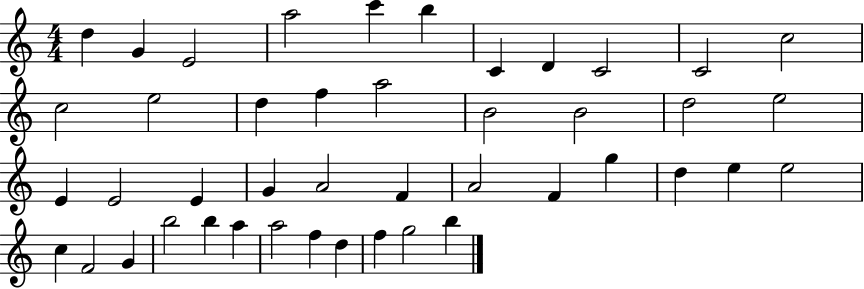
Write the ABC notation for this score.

X:1
T:
M:4/4
L:1/8
K:C
d2 G2 E4 | a4 c'2 b2 | C2 D2 C4 | C4 c4 |
c4 e4 | d2 f2 a4 | B4 B4 | d4 e4 |
E2 E4 E2 | G2 A4 F2 | A4 F2 g2 | d2 e2 e4 |
c2 F4 G2 | b4 b2 a2 | a4 f2 d2 | f2 g4 b2 |]